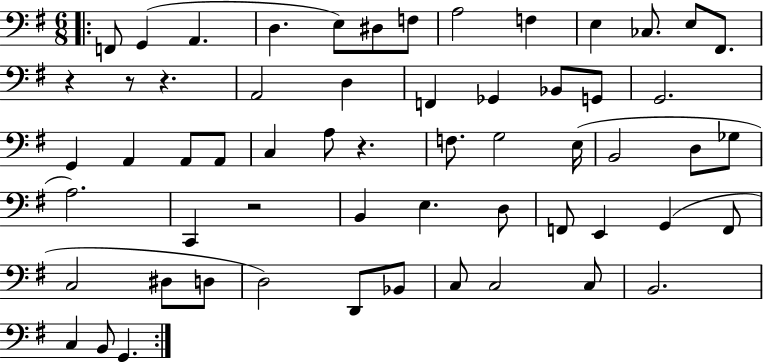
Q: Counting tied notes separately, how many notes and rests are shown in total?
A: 59